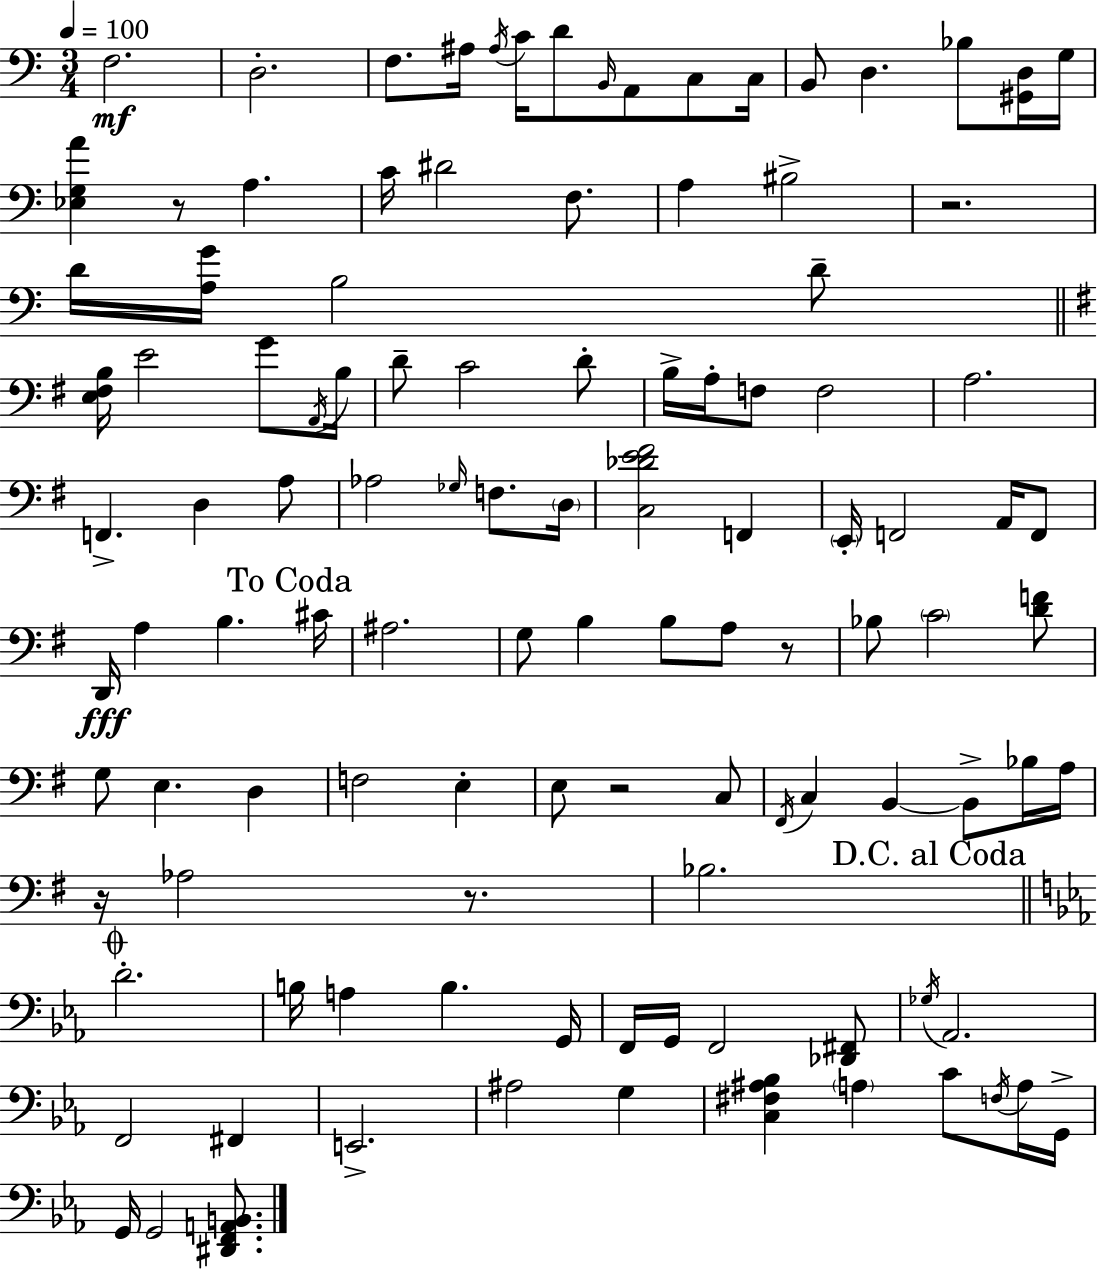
F3/h. D3/h. F3/e. A#3/s {A#3/s} C4/s D4/e {B2/s} A2/e C3/e C3/s B2/e D3/q. Bb3/e [G#2,D3]/s G3/s [Eb3,G3,A4]/q R/e A3/q. C4/s D#4/h F3/e. A3/q B#3/h R/h. D4/s [A3,G4]/s B3/h D4/e [E3,F#3,B3]/s E4/h G4/e {A2/s} B3/s D4/e C4/h D4/e B3/s A3/s F3/e F3/h A3/h. F2/q. D3/q A3/e Ab3/h {Gb3/s} F3/e. D3/s [C3,Db4,E4,F#4]/h F2/q E2/s F2/h A2/s F2/e D2/s A3/q B3/q. C#4/s A#3/h. G3/e B3/q B3/e A3/e R/e Bb3/e C4/h [D4,F4]/e G3/e E3/q. D3/q F3/h E3/q E3/e R/h C3/e {F#2/s} C3/q B2/q B2/e Bb3/s A3/s R/s Ab3/h R/e. Bb3/h. D4/h. B3/s A3/q B3/q. G2/s F2/s G2/s F2/h [Db2,F#2]/e {Gb3/s} Ab2/h. F2/h F#2/q E2/h. A#3/h G3/q [C3,F#3,A#3,Bb3]/q A3/q C4/e {F3/s} A3/s G2/s G2/s G2/h [D#2,F2,A2,B2]/e.